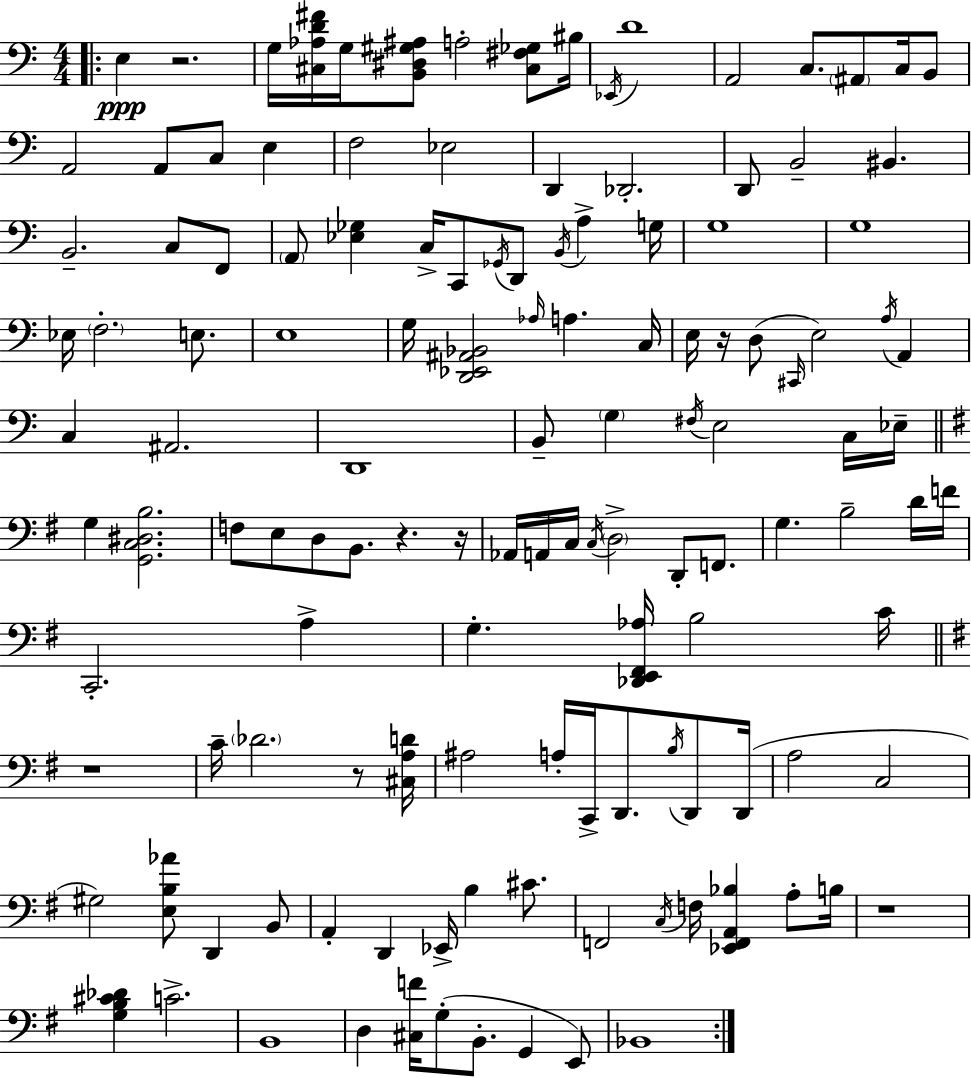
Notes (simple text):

E3/q R/h. G3/s [C#3,Ab3,D4,F#4]/s G3/s [B2,D#3,G#3,A#3]/e A3/h [C#3,F#3,Gb3]/e B#3/s {Eb2/s} D4/w A2/h C3/e. A#2/e C3/s B2/e A2/h A2/e C3/e E3/q F3/h Eb3/h D2/q Db2/h. D2/e B2/h B#2/q. B2/h. C3/e F2/e A2/e [Eb3,Gb3]/q C3/s C2/e {Gb2/s} D2/e {B2/s} A3/q G3/s G3/w G3/w Eb3/s F3/h. E3/e. E3/w G3/s [D2,Eb2,A#2,Bb2]/h {Ab3/s} A3/q. C3/s E3/s R/s D3/e {C#2/s} E3/h {A3/s} A2/q C3/q A#2/h. D2/w B2/e G3/q {F#3/s} E3/h C3/s Eb3/s G3/q [G2,C3,D#3,B3]/h. F3/e E3/e D3/e B2/e. R/q. R/s Ab2/s A2/s C3/s {C3/s} D3/h D2/e F2/e. G3/q. B3/h D4/s F4/s C2/h. A3/q G3/q. [Db2,E2,F#2,Ab3]/s B3/h C4/s R/w C4/s Db4/h. R/e [C#3,A3,D4]/s A#3/h A3/s C2/s D2/e. {B3/s} D2/e D2/s A3/h C3/h G#3/h [E3,B3,Ab4]/e D2/q B2/e A2/q D2/q Eb2/s B3/q C#4/e. F2/h {C3/s} F3/s [Eb2,F2,A2,Bb3]/q A3/e B3/s R/w [G3,B3,C#4,Db4]/q C4/h. B2/w D3/q [C#3,F4]/s G3/e B2/e. G2/q E2/e Bb2/w